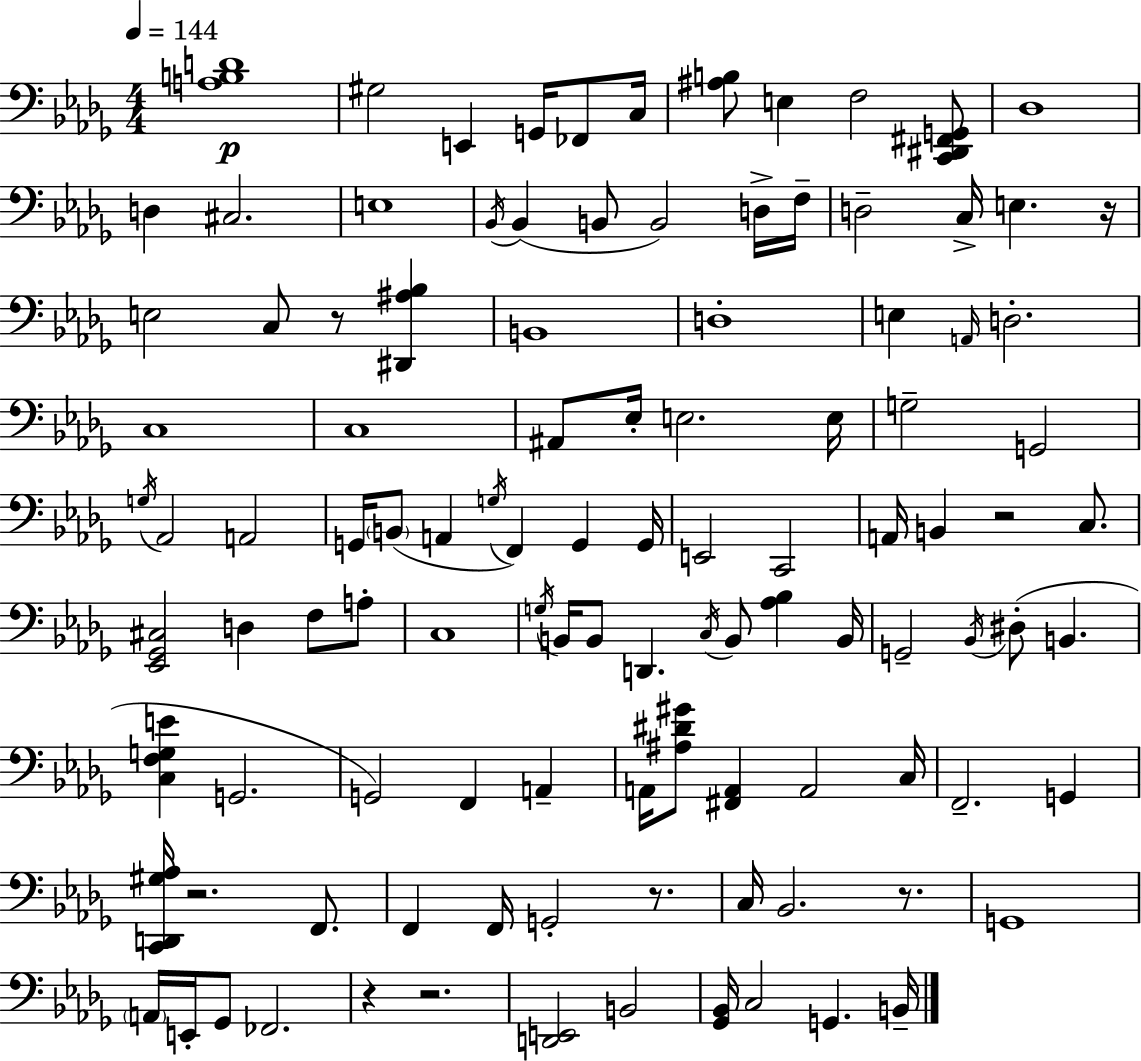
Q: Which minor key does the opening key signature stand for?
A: Bb minor